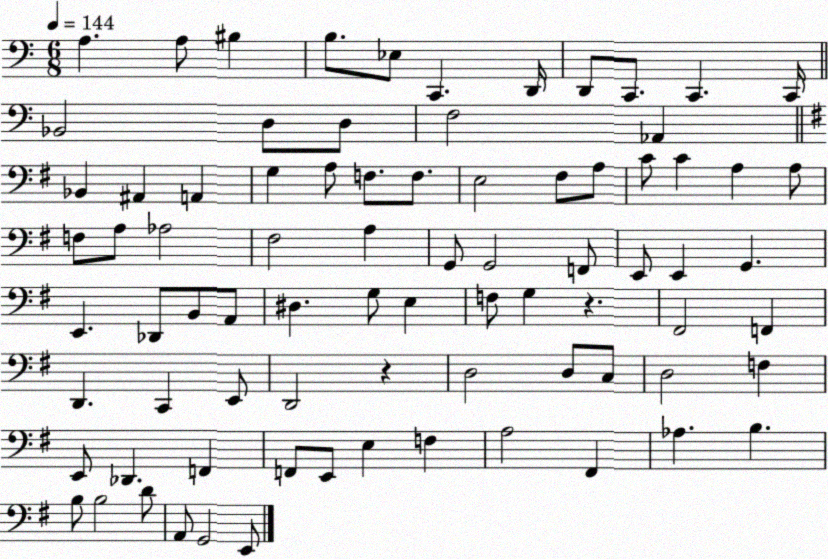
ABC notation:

X:1
T:
M:6/8
L:1/8
Q:1/4=144
K:C clef=bass
A,3 A, ^B,2 | B,3/2 _E, C,,3 D,,/2 | D,, C,,3/2 C,,3 C,,/2 ||
K:C clef=bass
_B,,4 D, D, | F,4 _A,,2 ||
K:Em clef=bass
_B,,2 ^A,,2 =A,,2 | G,2 A, =F,3/2 =F,3/2 | E,4 F, A, | C C2 A,2 A, |
=F, A, _A,4 | F,4 A,2 | G,, G,,4 =F,, | E,, E,,2 G,,3 |
E,,3 _D,, B,, A,, | ^D,3 G, E,2 | =F, G,2 z3 | F,,4 =F,,2 |
D,,3 C,,2 E,, | D,,4 z2 | D,4 D, C, | D,4 =F,2 |
E,, _D,,3 =F,,2 | =F,, E,, E,2 =F,2 | A,4 F,,2 | _A,3 B,3 |
B, B,4 D | A,, G,,4 E,, |]